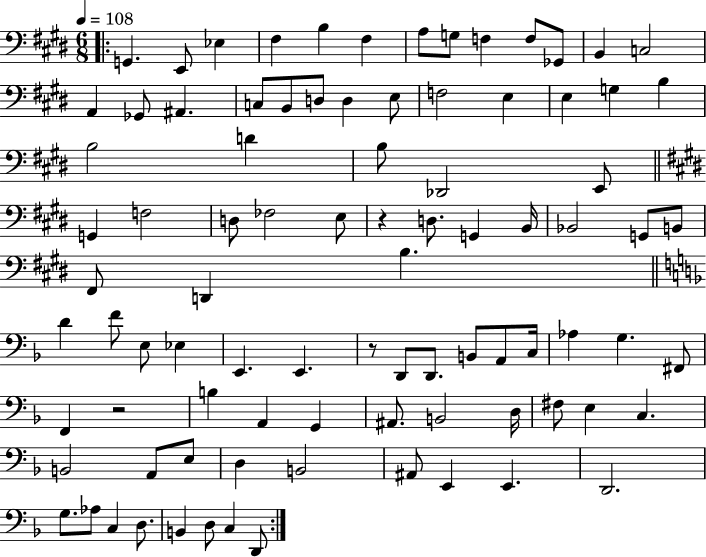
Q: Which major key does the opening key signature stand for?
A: E major